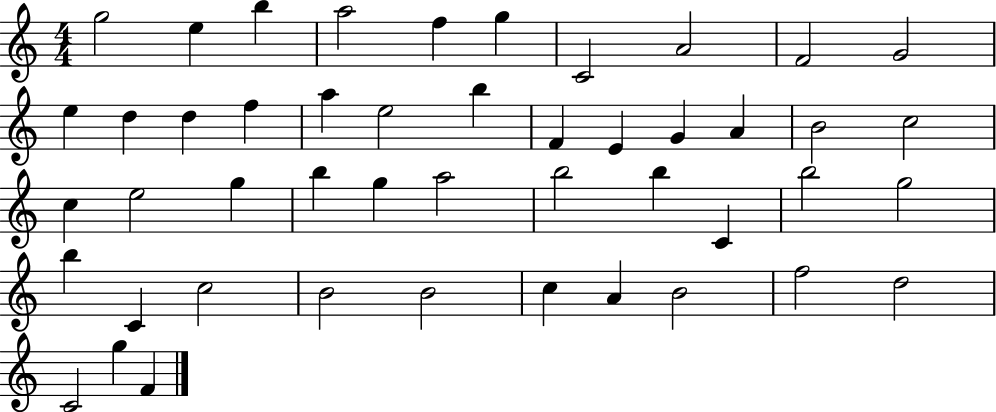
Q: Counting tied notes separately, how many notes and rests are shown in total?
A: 47